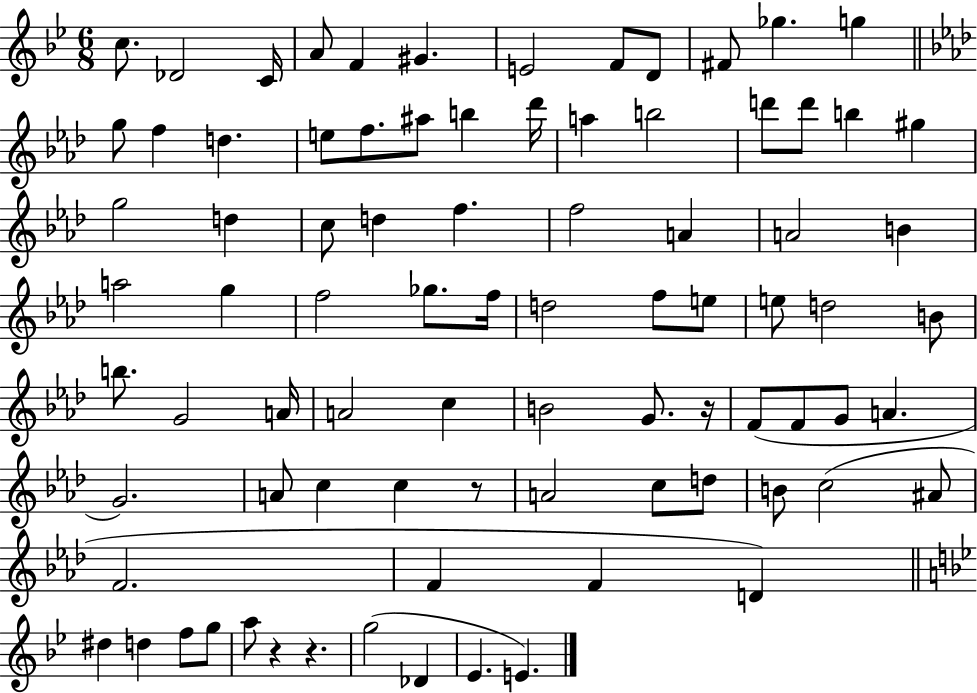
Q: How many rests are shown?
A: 4